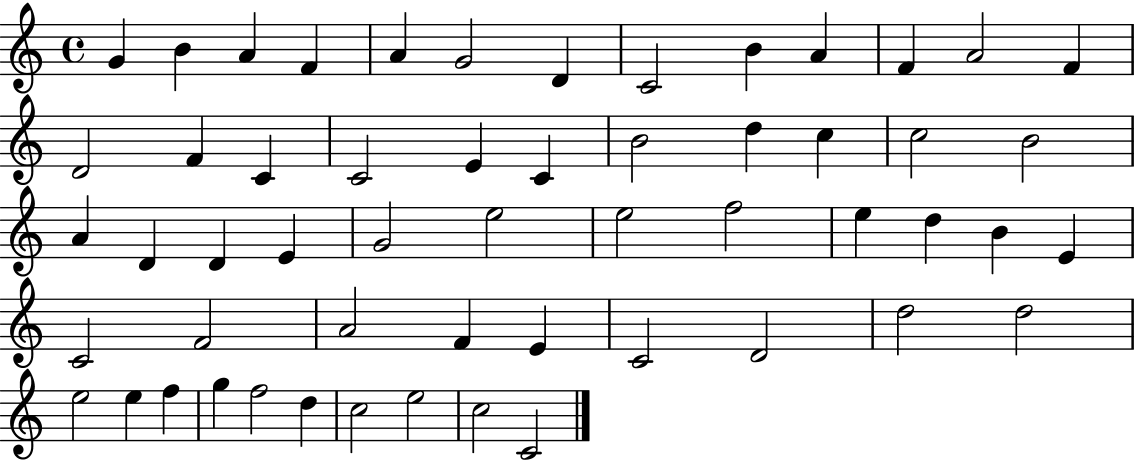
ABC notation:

X:1
T:
M:C
L:1/8
K:C
G2 B2 A2 F2 | A2 G4 D2 | C4 B2 A2 | F2 A4 F2 |
D4 F2 C2 | C4 E2 C2 | B4 d2 c2 | c4 B4 |
A2 D2 D2 E2 | G4 e4 | e4 f4 | e2 d2 B2 E2 |
C4 F4 | A4 F2 E2 | C4 D4 | d4 d4 |
e4 e2 f2 | g2 f4 d2 | c4 e4 | c4 C4 |]